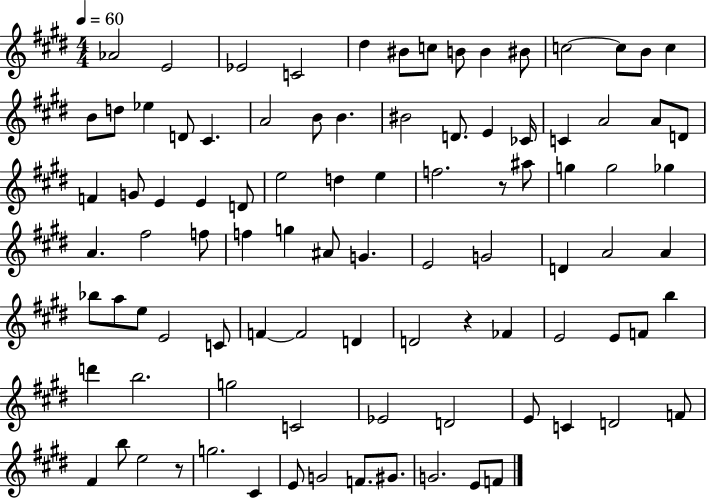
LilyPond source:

{
  \clef treble
  \numericTimeSignature
  \time 4/4
  \key e \major
  \tempo 4 = 60
  aes'2 e'2 | ees'2 c'2 | dis''4 bis'8 c''8 b'8 b'4 bis'8 | c''2~ c''8 b'8 c''4 | \break b'8 d''8 ees''4 d'8 cis'4. | a'2 b'8 b'4. | bis'2 d'8. e'4 ces'16 | c'4 a'2 a'8 d'8 | \break f'4 g'8 e'4 e'4 d'8 | e''2 d''4 e''4 | f''2. r8 ais''8 | g''4 g''2 ges''4 | \break a'4. fis''2 f''8 | f''4 g''4 ais'8 g'4. | e'2 g'2 | d'4 a'2 a'4 | \break bes''8 a''8 e''8 e'2 c'8 | f'4~ f'2 d'4 | d'2 r4 fes'4 | e'2 e'8 f'8 b''4 | \break d'''4 b''2. | g''2 c'2 | ees'2 d'2 | e'8 c'4 d'2 f'8 | \break fis'4 b''8 e''2 r8 | g''2. cis'4 | e'8 g'2 f'8. gis'8. | g'2. e'8 f'8 | \break \bar "|."
}